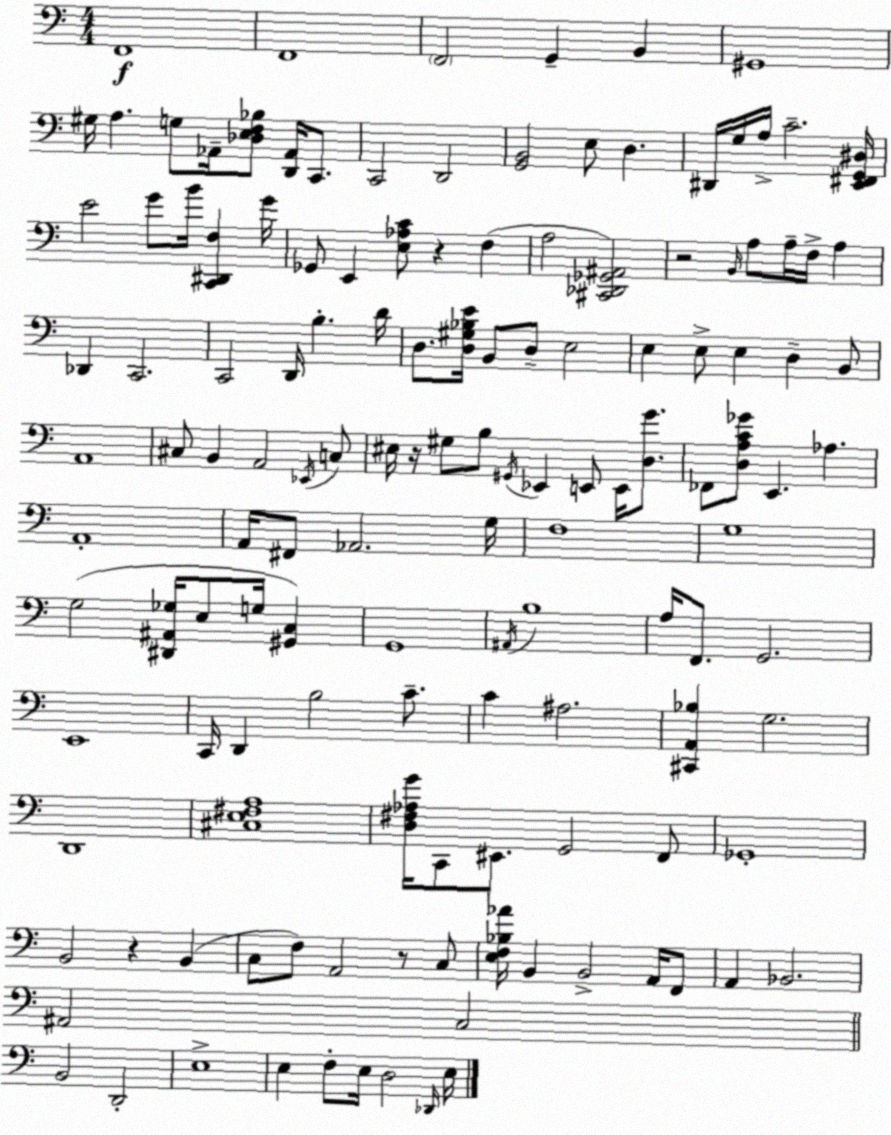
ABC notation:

X:1
T:
M:4/4
L:1/8
K:Am clef=bass
!f!F,,8 | F,,8 | F,,4 !tenuto!G,,2 B,,2 | ^G,,8 |
^G,/2 A,3 =G, !tenuto!_A,,/2 [_D,E,F,_B,] [=D,,_A,,]/2 C,,3/2 | C,,4 D,,4 | [G,,B,,]4 E, D,3 | ^D,,/2 G,/2 !accent!A,/2 !tenuto!C6 [E,,^F,,G,,^D,]/2 |
E4 G B/2 [C,,^D,,F,]2 G/2 | _G,, E,,2 [E,_A,C] z2 (F,2 | A,4 [^C,,_D,,_G,,^A,,]4) | z4 {B,,/2} A, !tenuto!A,/2 !accent!F,/2 A,2 |
_D,,2 C,,6 | C,,4 D,,/2 .B,3 D/2 | D,3/2 [D,^G,_B,E]/2 =B,, !tenuto!D, E,4 | E,2 !accent!E, E,2 !tenuto!D,2 B,, |
A,,8 | ^C, B,,2 A,,4 {/_E,,/2} =C, | ^E,/2 z/2 ^G, B, {/^G,,/2} _E,,2 =E,, =E,,/2 [D,=G]3/2 | _F,, [D,A,C_G] E,,3 _A,3 |
.A,,8 | A,,/2 ^F,, _A,,6 G,/2 | F,8 | G,8 |
(G,4 [^D,,^A,,_G,]/2 E, =G,/2 [^G,,C,]2) | G,,8 | {/^A,,/2} B,8 | A,/2 F,,3/2 G,,6 |
E,,8 | C,,/2 D,,2 B,4 !tenuto!C3/2 | C2 ^A,6 | [^C,,A,,_B,]2 G,6 |
D,,8 | [^C,E,^F,A,]8 | [D,^F,_A,G]/2 C,, ^E,,3/2 G,,4 =F,, | ._G,,8 |
B,,4 z2 (B,,2 | C, F,) A,,4 z C, | [E,F,_B,_A]/2 =B,,2 !accent!=B,,4 =A,,/2 F,, | A,,2 _B,,6 |
^A,,4 C,4 ||
K:C clef=bass
B,,4 .D,,4 | !accent!E,8 | E,2 .F, E,/2 D,4 {_D,,/2} E,/2 |]